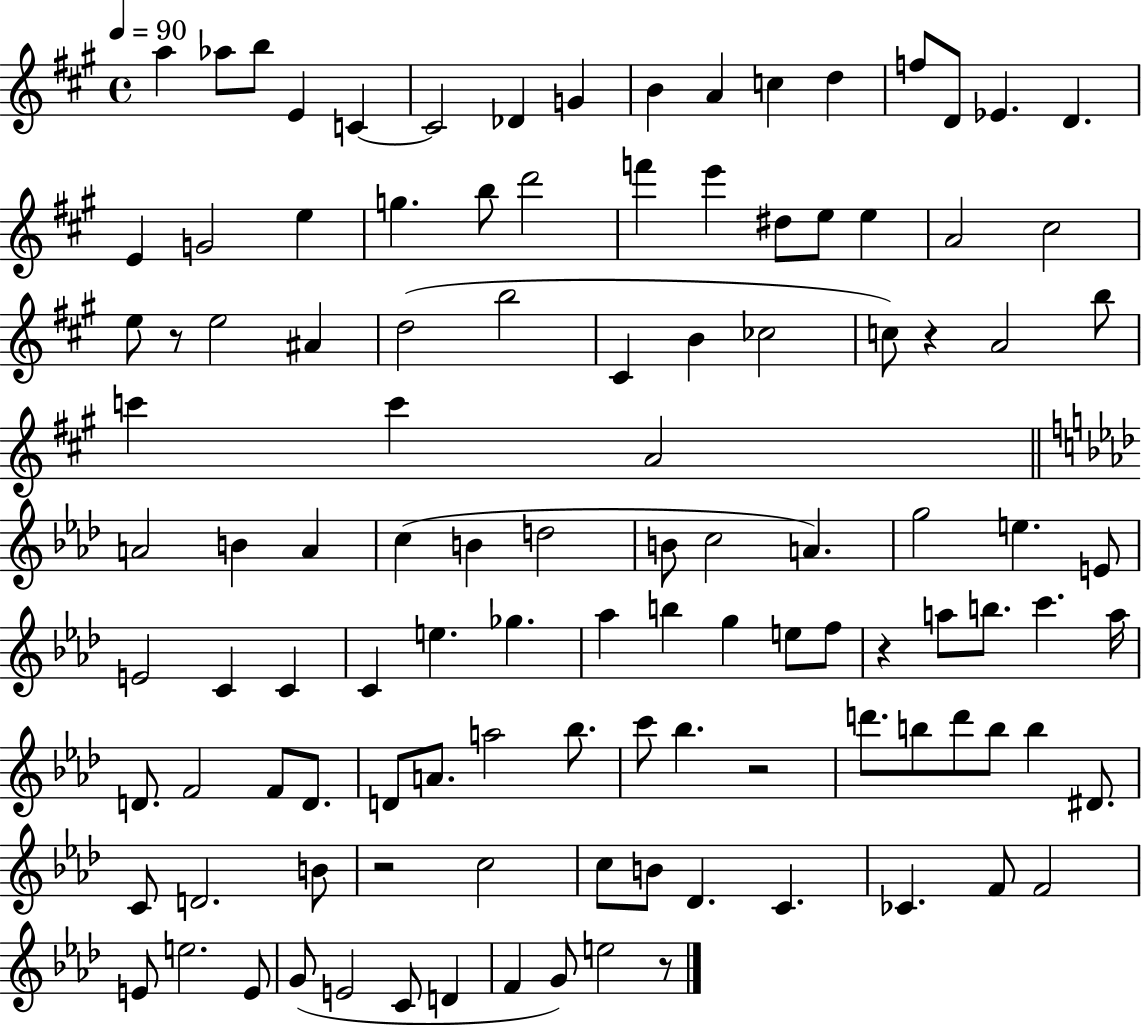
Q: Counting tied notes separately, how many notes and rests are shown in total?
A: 113